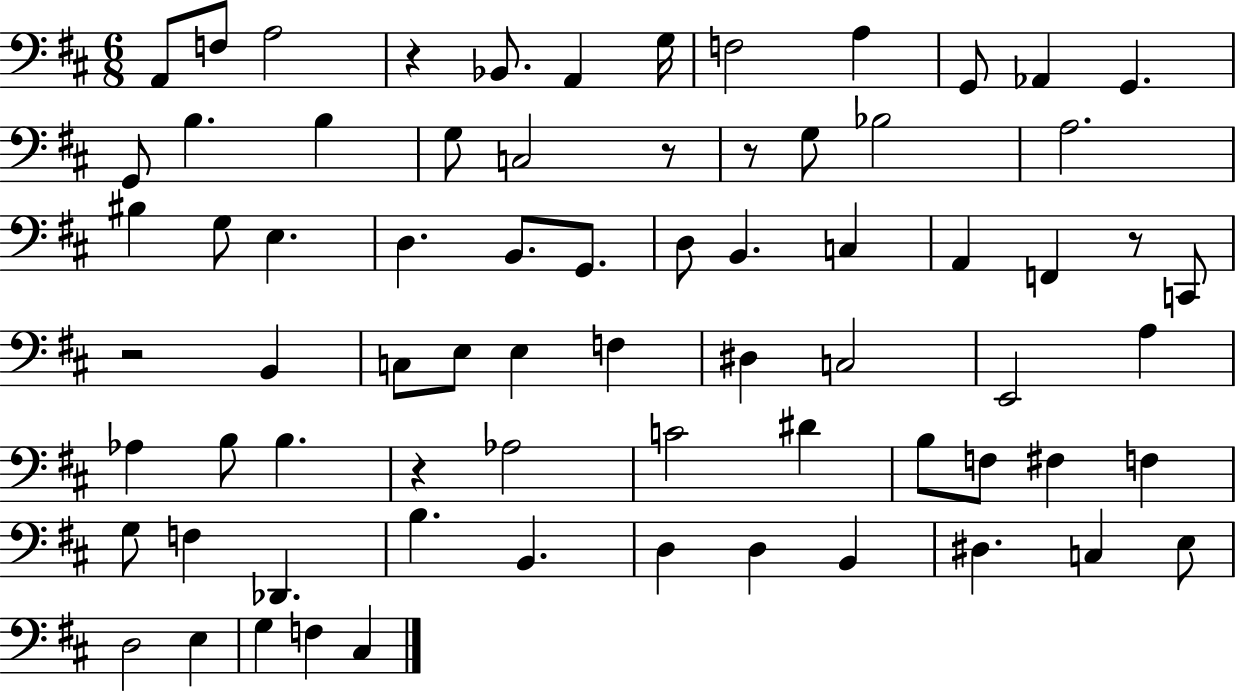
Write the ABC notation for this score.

X:1
T:
M:6/8
L:1/8
K:D clef=bass
A,, =F, A,4 | z2 _B,,3/2 A,,2 G,/2 | =F,4 A,2 | G,, _A,,2 G,,3 |
G,, B,3 B,2 | G, =C,4 z | z G, _B,4 | A,6 |
^B,2 G, E,3 | D,3 B,,3/2 G,,3/2 | D, B,,3 =C,2 | A,,2 =F,,2 z =C,, |
z4 B,,2 | =C, E, E,2 =F,2 | ^D,2 =C,4 | E,,4 A,2 |
_A,2 B, B,3 | z2 _A,4 | =C4 ^D2 | B, =F, ^F,2 =F,2 |
G, =F,2 _D,,3 | B,3 B,,3 | D,2 D,2 B,,2 | ^D,3 =C,2 E, |
D,4 E,2 | G,2 =F,2 C,2 |]